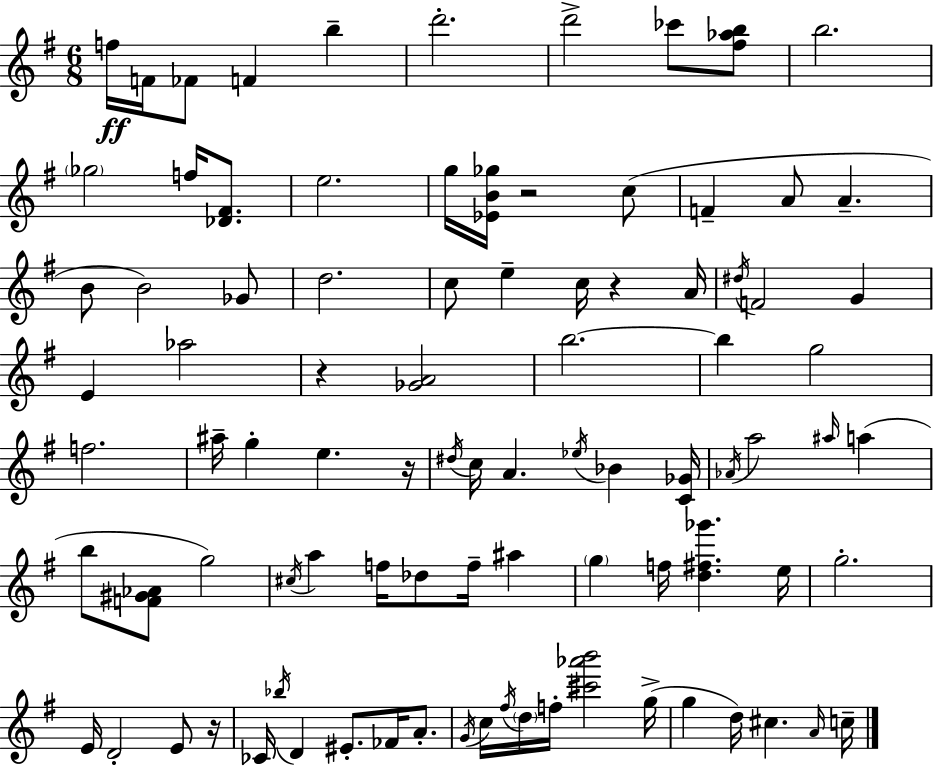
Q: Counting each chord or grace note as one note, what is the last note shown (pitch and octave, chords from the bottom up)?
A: C5